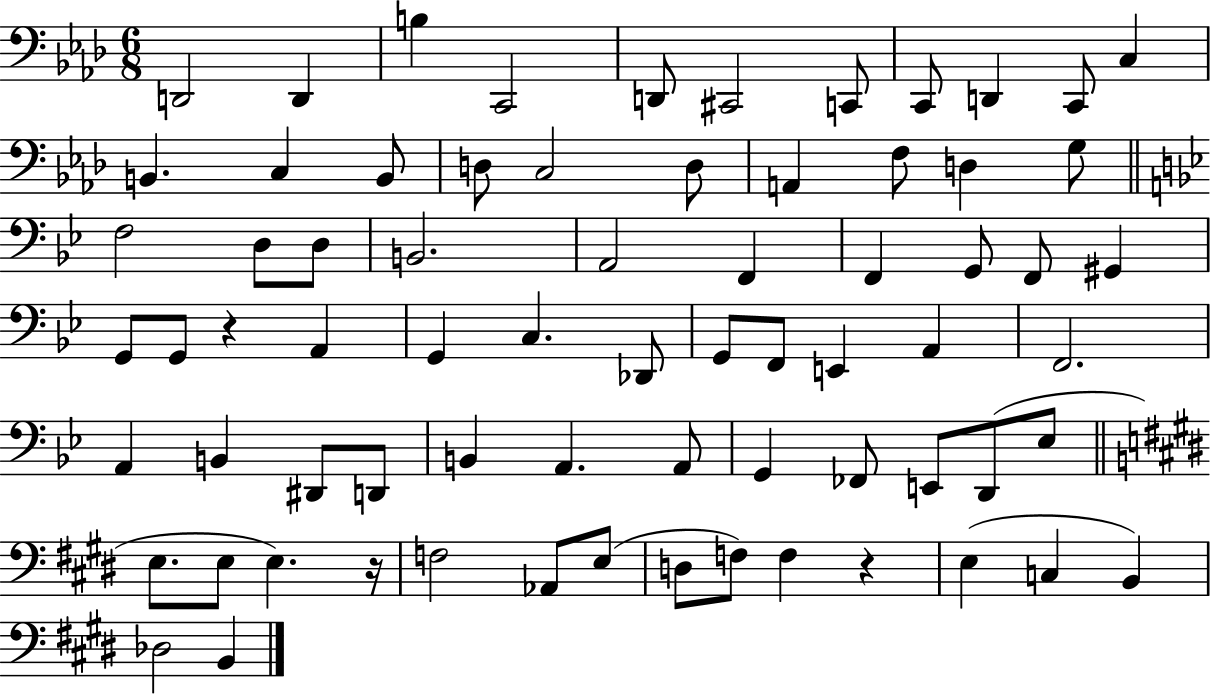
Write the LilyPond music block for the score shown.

{
  \clef bass
  \numericTimeSignature
  \time 6/8
  \key aes \major
  d,2 d,4 | b4 c,2 | d,8 cis,2 c,8 | c,8 d,4 c,8 c4 | \break b,4. c4 b,8 | d8 c2 d8 | a,4 f8 d4 g8 | \bar "||" \break \key g \minor f2 d8 d8 | b,2. | a,2 f,4 | f,4 g,8 f,8 gis,4 | \break g,8 g,8 r4 a,4 | g,4 c4. des,8 | g,8 f,8 e,4 a,4 | f,2. | \break a,4 b,4 dis,8 d,8 | b,4 a,4. a,8 | g,4 fes,8 e,8 d,8( ees8 | \bar "||" \break \key e \major e8. e8 e4.) r16 | f2 aes,8 e8( | d8 f8) f4 r4 | e4( c4 b,4) | \break des2 b,4 | \bar "|."
}